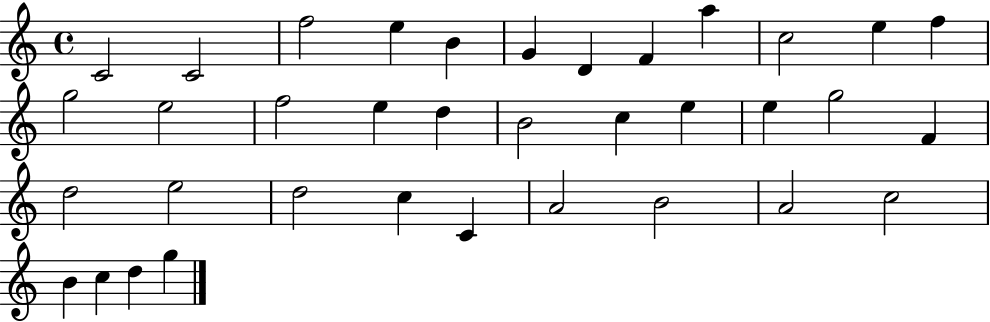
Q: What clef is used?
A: treble